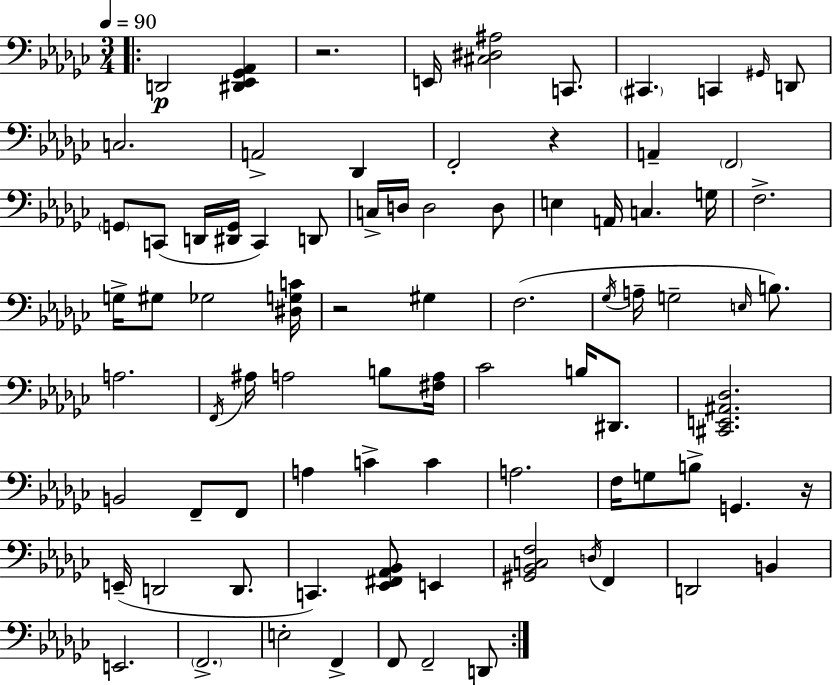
D2/h [D#2,Eb2,Gb2,Ab2]/q R/h. E2/s [C#3,D#3,A#3]/h C2/e. C#2/q. C2/q {G#2/s} D2/e C3/h. A2/h Db2/q F2/h R/q A2/q F2/h G2/e C2/e D2/s [D#2,G2]/s C2/q D2/e C3/s D3/s D3/h D3/e E3/q A2/s C3/q. G3/s F3/h. G3/s G#3/e Gb3/h [D#3,G3,C4]/s R/h G#3/q F3/h. {Gb3/s} A3/s G3/h {E3/s} B3/e. A3/h. {F2/s} A#3/s A3/h B3/e [F#3,A3]/s Cb4/h B3/s D#2/e. [C#2,E2,A#2,Db3]/h. B2/h F2/e F2/e A3/q C4/q C4/q A3/h. F3/s G3/e B3/e G2/q. R/s E2/s D2/h D2/e. C2/q. [Eb2,F#2,Ab2,Bb2]/e E2/q [G#2,Bb2,C3,F3]/h {D3/s} F2/q D2/h B2/q E2/h. F2/h. E3/h F2/q F2/e F2/h D2/e